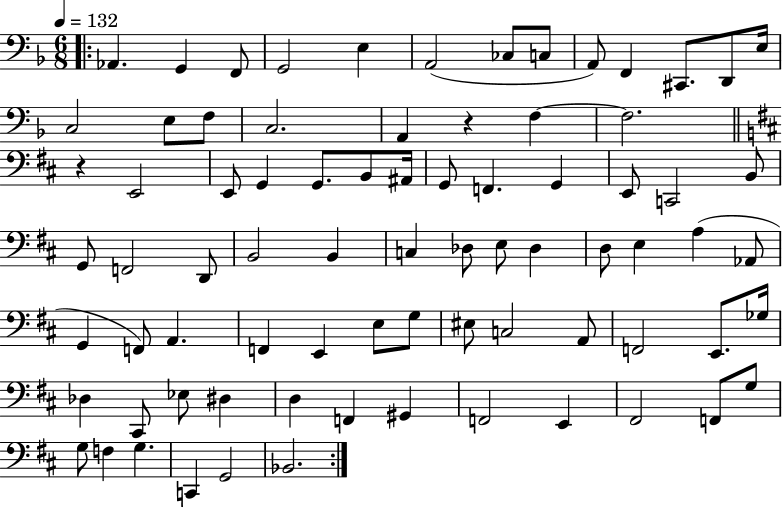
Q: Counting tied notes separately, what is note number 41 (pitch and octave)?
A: Db3